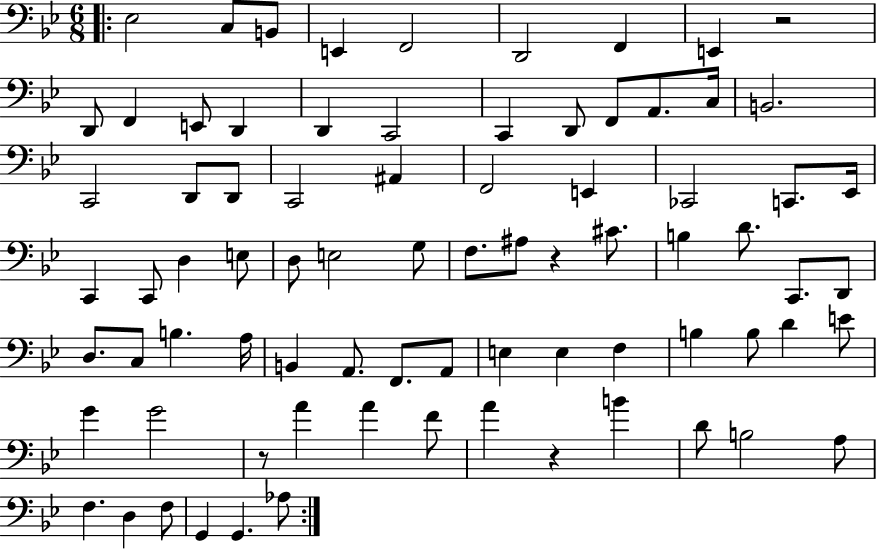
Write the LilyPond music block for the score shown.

{
  \clef bass
  \numericTimeSignature
  \time 6/8
  \key bes \major
  \repeat volta 2 { \bar ".|:" ees2 c8 b,8 | e,4 f,2 | d,2 f,4 | e,4 r2 | \break d,8 f,4 e,8 d,4 | d,4 c,2 | c,4 d,8 f,8 a,8. c16 | b,2. | \break c,2 d,8 d,8 | c,2 ais,4 | f,2 e,4 | ces,2 c,8. ees,16 | \break c,4 c,8 d4 e8 | d8 e2 g8 | f8. ais8 r4 cis'8. | b4 d'8. c,8. d,8 | \break d8. c8 b4. a16 | b,4 a,8. f,8. a,8 | e4 e4 f4 | b4 b8 d'4 e'8 | \break g'4 g'2 | r8 a'4 a'4 f'8 | a'4 r4 b'4 | d'8 b2 a8 | \break f4. d4 f8 | g,4 g,4. aes8 | }
}